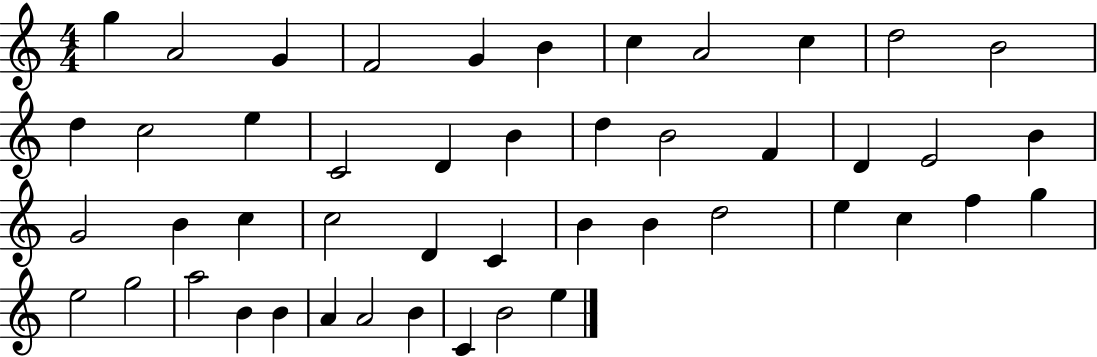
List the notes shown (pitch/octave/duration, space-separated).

G5/q A4/h G4/q F4/h G4/q B4/q C5/q A4/h C5/q D5/h B4/h D5/q C5/h E5/q C4/h D4/q B4/q D5/q B4/h F4/q D4/q E4/h B4/q G4/h B4/q C5/q C5/h D4/q C4/q B4/q B4/q D5/h E5/q C5/q F5/q G5/q E5/h G5/h A5/h B4/q B4/q A4/q A4/h B4/q C4/q B4/h E5/q